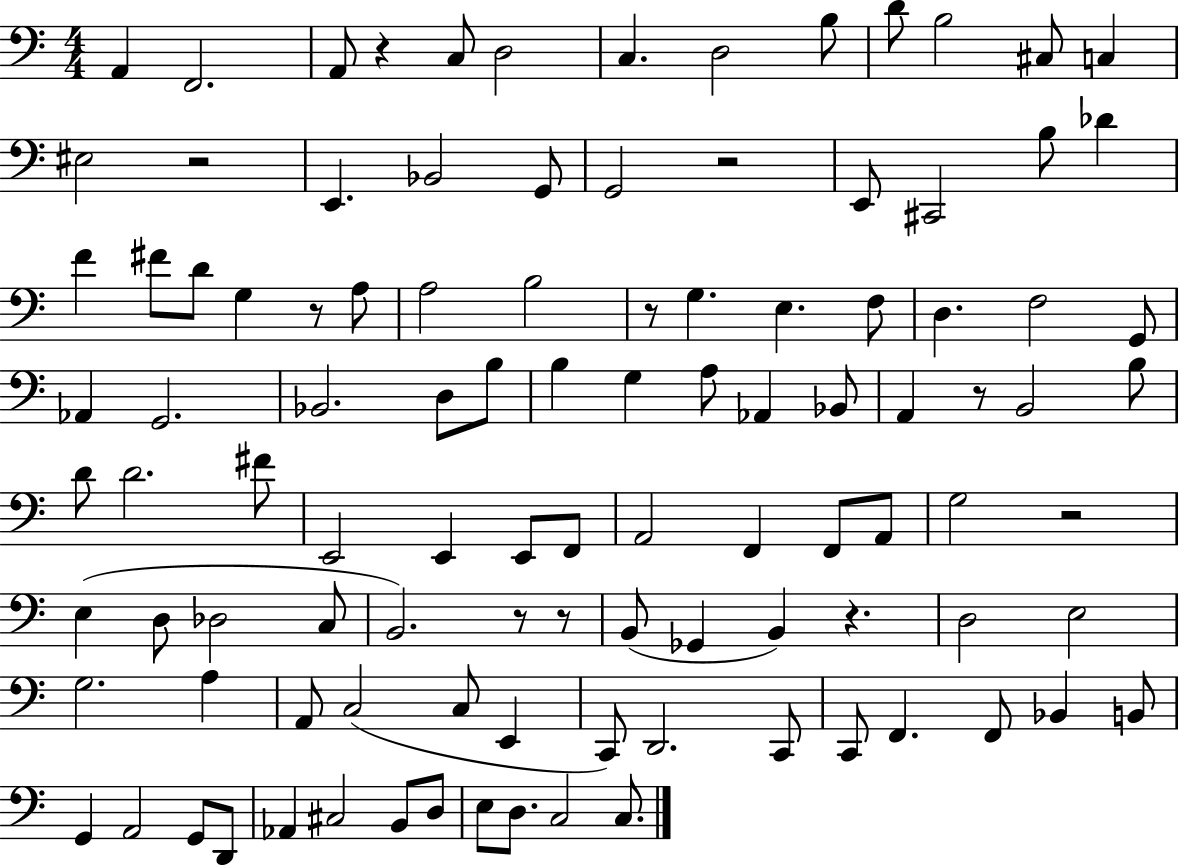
{
  \clef bass
  \numericTimeSignature
  \time 4/4
  \key c \major
  a,4 f,2. | a,8 r4 c8 d2 | c4. d2 b8 | d'8 b2 cis8 c4 | \break eis2 r2 | e,4. bes,2 g,8 | g,2 r2 | e,8 cis,2 b8 des'4 | \break f'4 fis'8 d'8 g4 r8 a8 | a2 b2 | r8 g4. e4. f8 | d4. f2 g,8 | \break aes,4 g,2. | bes,2. d8 b8 | b4 g4 a8 aes,4 bes,8 | a,4 r8 b,2 b8 | \break d'8 d'2. fis'8 | e,2 e,4 e,8 f,8 | a,2 f,4 f,8 a,8 | g2 r2 | \break e4( d8 des2 c8 | b,2.) r8 r8 | b,8( ges,4 b,4) r4. | d2 e2 | \break g2. a4 | a,8 c2( c8 e,4 | c,8) d,2. c,8 | c,8 f,4. f,8 bes,4 b,8 | \break g,4 a,2 g,8 d,8 | aes,4 cis2 b,8 d8 | e8 d8. c2 c8. | \bar "|."
}